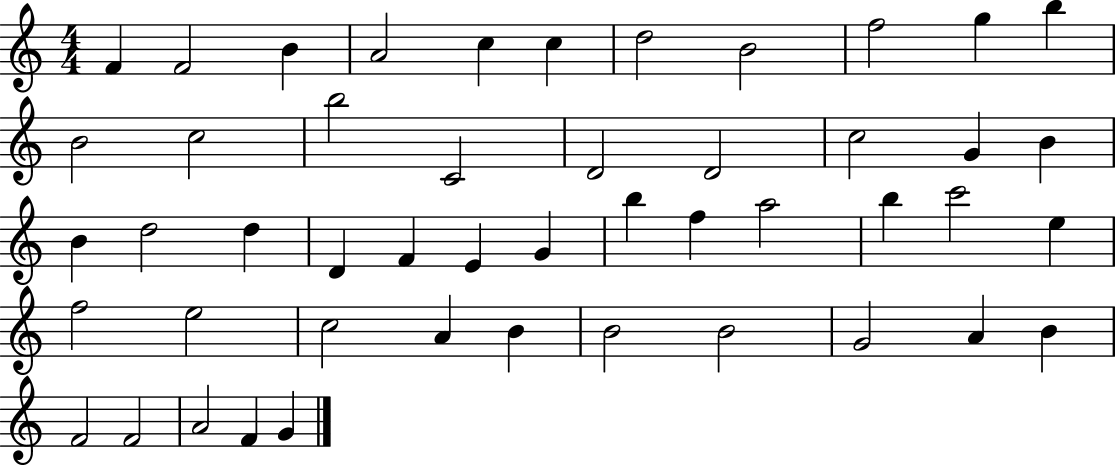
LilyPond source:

{
  \clef treble
  \numericTimeSignature
  \time 4/4
  \key c \major
  f'4 f'2 b'4 | a'2 c''4 c''4 | d''2 b'2 | f''2 g''4 b''4 | \break b'2 c''2 | b''2 c'2 | d'2 d'2 | c''2 g'4 b'4 | \break b'4 d''2 d''4 | d'4 f'4 e'4 g'4 | b''4 f''4 a''2 | b''4 c'''2 e''4 | \break f''2 e''2 | c''2 a'4 b'4 | b'2 b'2 | g'2 a'4 b'4 | \break f'2 f'2 | a'2 f'4 g'4 | \bar "|."
}